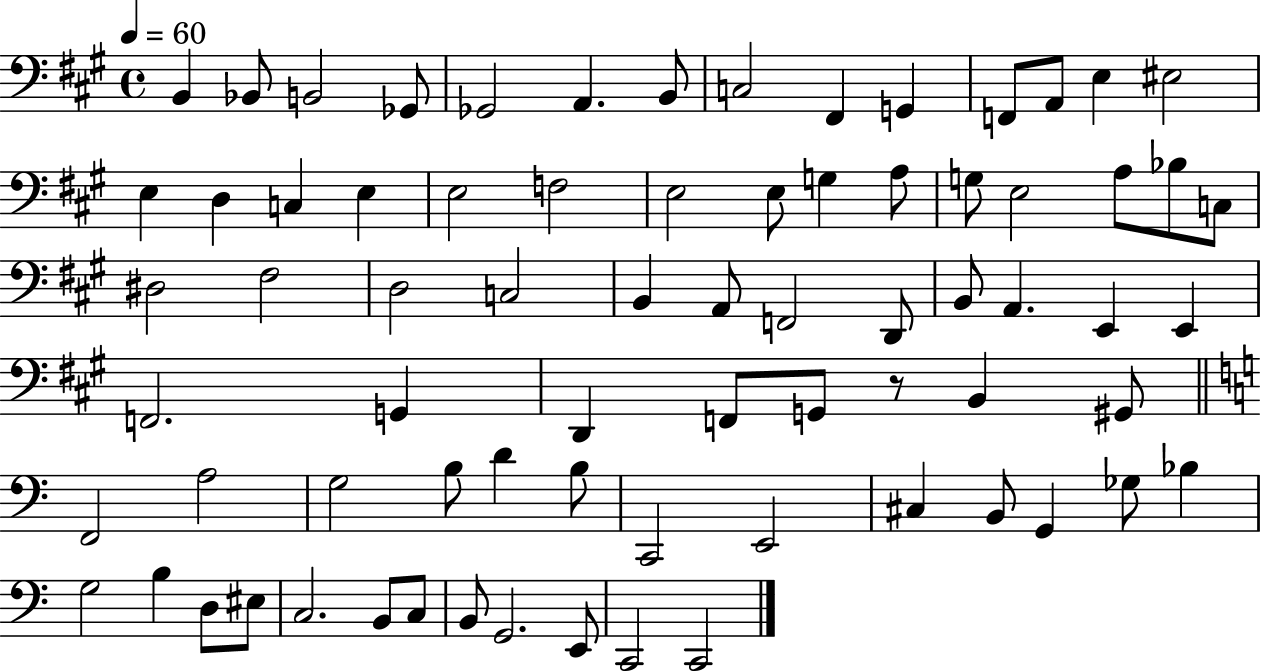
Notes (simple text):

B2/q Bb2/e B2/h Gb2/e Gb2/h A2/q. B2/e C3/h F#2/q G2/q F2/e A2/e E3/q E#3/h E3/q D3/q C3/q E3/q E3/h F3/h E3/h E3/e G3/q A3/e G3/e E3/h A3/e Bb3/e C3/e D#3/h F#3/h D3/h C3/h B2/q A2/e F2/h D2/e B2/e A2/q. E2/q E2/q F2/h. G2/q D2/q F2/e G2/e R/e B2/q G#2/e F2/h A3/h G3/h B3/e D4/q B3/e C2/h E2/h C#3/q B2/e G2/q Gb3/e Bb3/q G3/h B3/q D3/e E#3/e C3/h. B2/e C3/e B2/e G2/h. E2/e C2/h C2/h